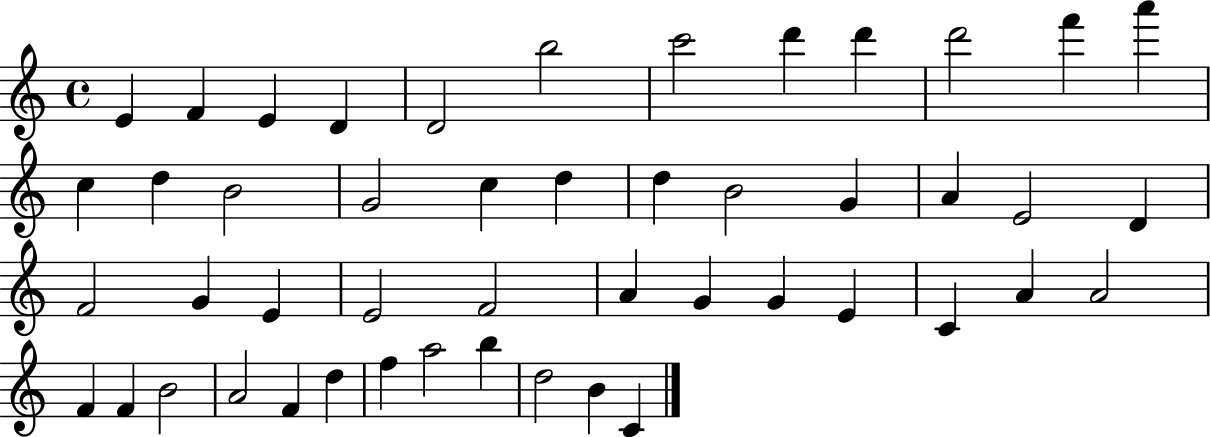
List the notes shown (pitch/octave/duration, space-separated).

E4/q F4/q E4/q D4/q D4/h B5/h C6/h D6/q D6/q D6/h F6/q A6/q C5/q D5/q B4/h G4/h C5/q D5/q D5/q B4/h G4/q A4/q E4/h D4/q F4/h G4/q E4/q E4/h F4/h A4/q G4/q G4/q E4/q C4/q A4/q A4/h F4/q F4/q B4/h A4/h F4/q D5/q F5/q A5/h B5/q D5/h B4/q C4/q